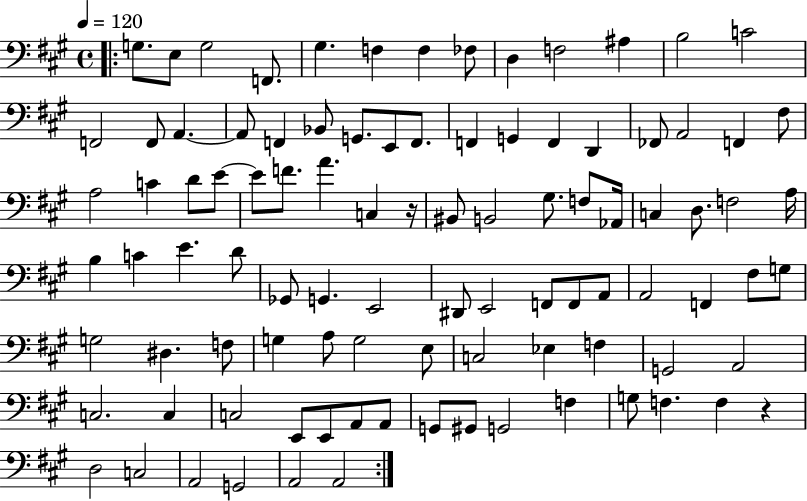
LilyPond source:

{
  \clef bass
  \time 4/4
  \defaultTimeSignature
  \key a \major
  \tempo 4 = 120
  \repeat volta 2 { \bar ".|:" g8. e8 g2 f,8. | gis4. f4 f4 fes8 | d4 f2 ais4 | b2 c'2 | \break f,2 f,8 a,4.~ | a,8 f,4 bes,8 g,8. e,8 f,8. | f,4 g,4 f,4 d,4 | fes,8 a,2 f,4 fis8 | \break a2 c'4 d'8 e'8~ | e'8 f'8. a'4. c4 r16 | bis,8 b,2 gis8. f8 aes,16 | c4 d8. f2 a16 | \break b4 c'4 e'4. d'8 | ges,8 g,4. e,2 | dis,8 e,2 f,8 f,8 a,8 | a,2 f,4 fis8 g8 | \break g2 dis4. f8 | g4 a8 g2 e8 | c2 ees4 f4 | g,2 a,2 | \break c2. c4 | c2 e,8 e,8 a,8 a,8 | g,8 gis,8 g,2 f4 | g8 f4. f4 r4 | \break d2 c2 | a,2 g,2 | a,2 a,2 | }
}